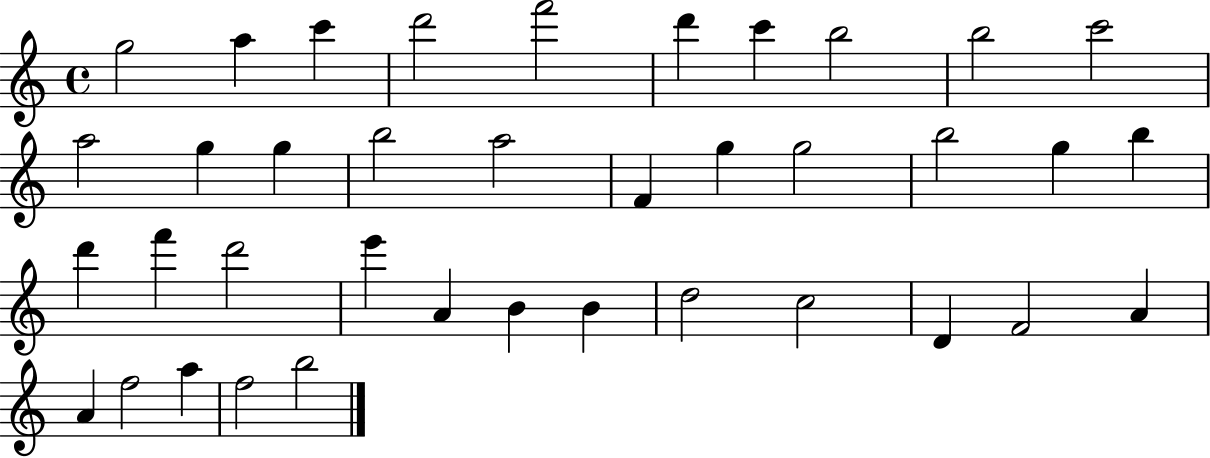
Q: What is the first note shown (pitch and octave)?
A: G5